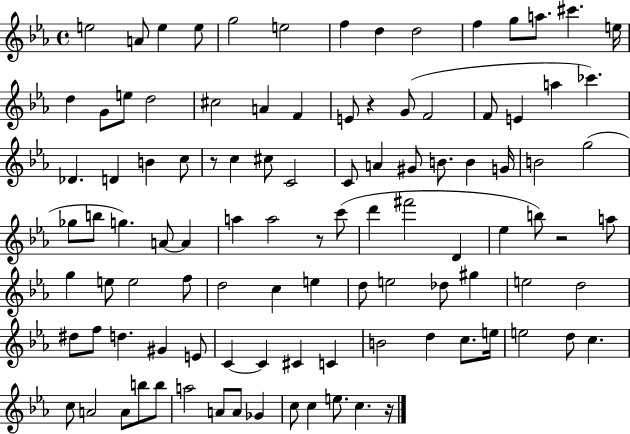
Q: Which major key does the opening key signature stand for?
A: Eb major